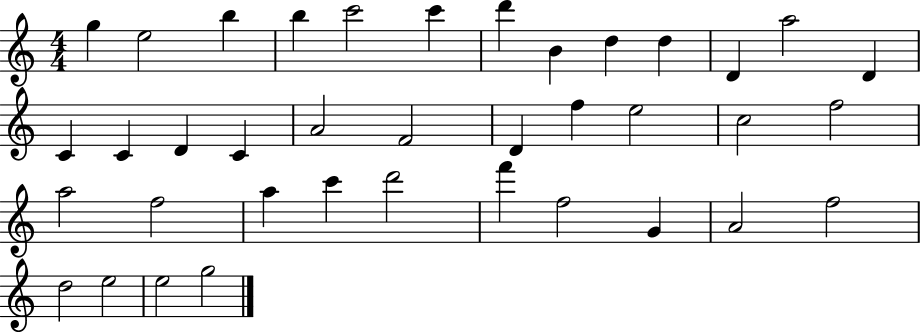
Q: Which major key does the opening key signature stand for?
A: C major